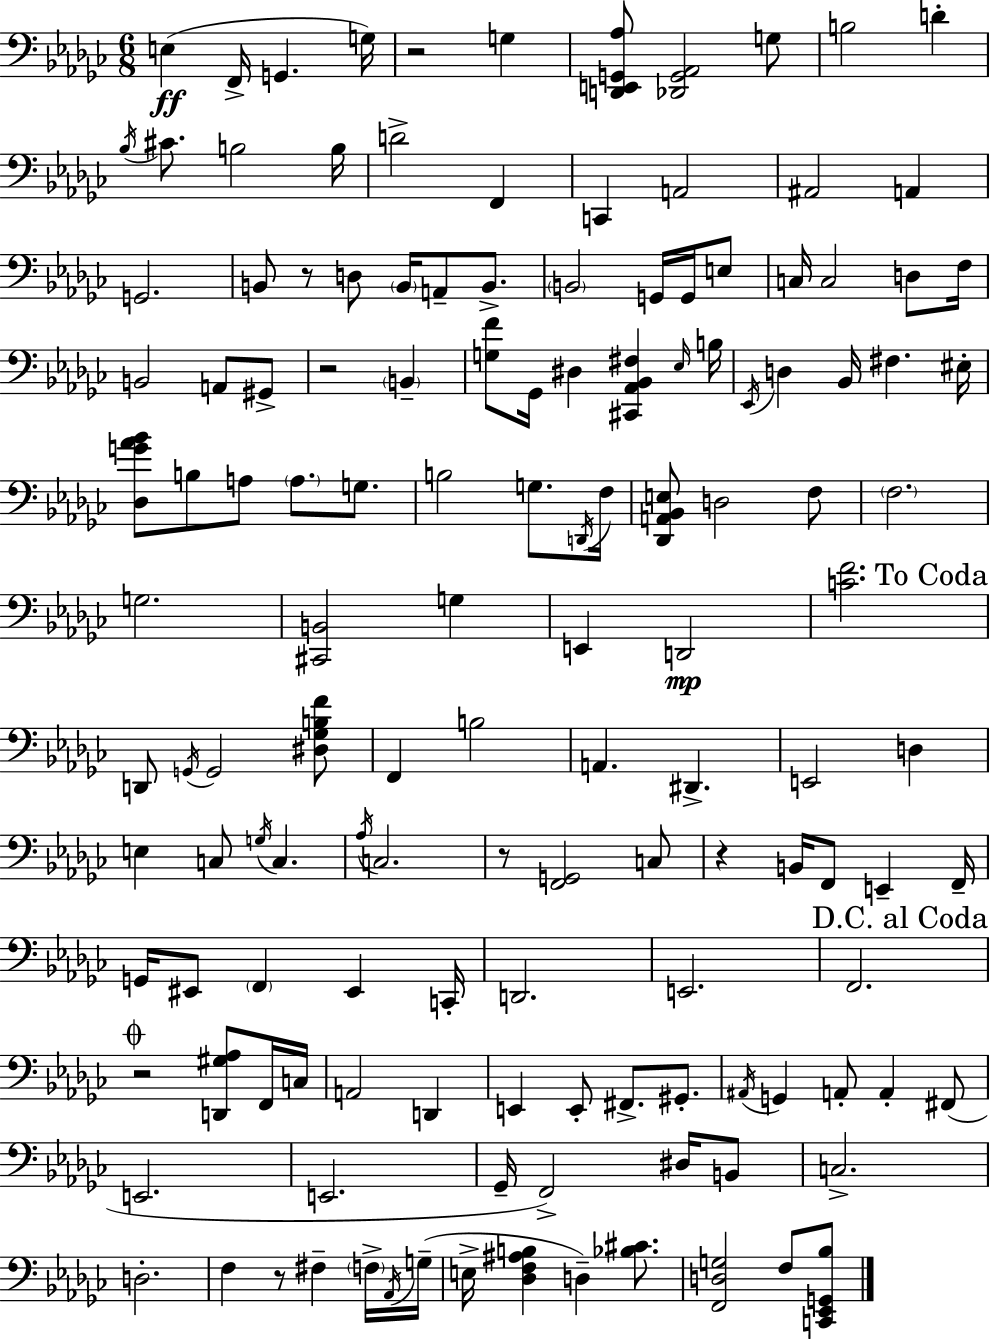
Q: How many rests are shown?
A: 7